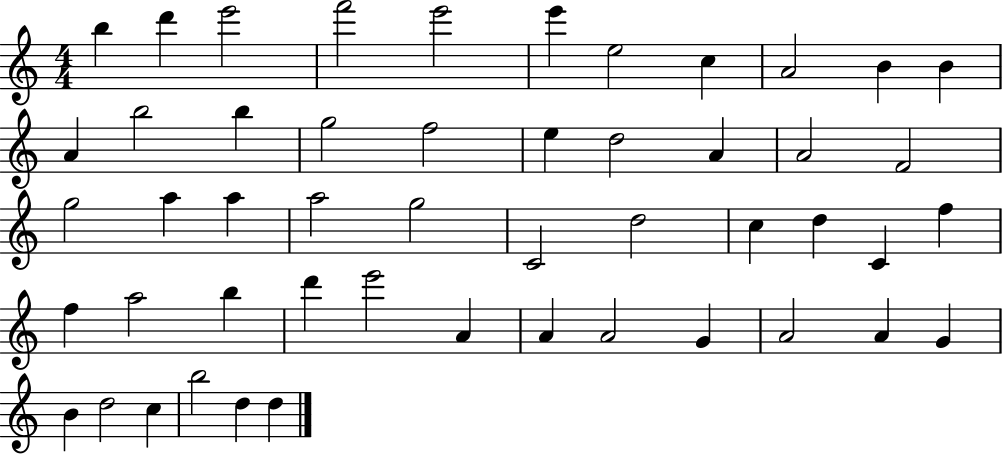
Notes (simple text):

B5/q D6/q E6/h F6/h E6/h E6/q E5/h C5/q A4/h B4/q B4/q A4/q B5/h B5/q G5/h F5/h E5/q D5/h A4/q A4/h F4/h G5/h A5/q A5/q A5/h G5/h C4/h D5/h C5/q D5/q C4/q F5/q F5/q A5/h B5/q D6/q E6/h A4/q A4/q A4/h G4/q A4/h A4/q G4/q B4/q D5/h C5/q B5/h D5/q D5/q